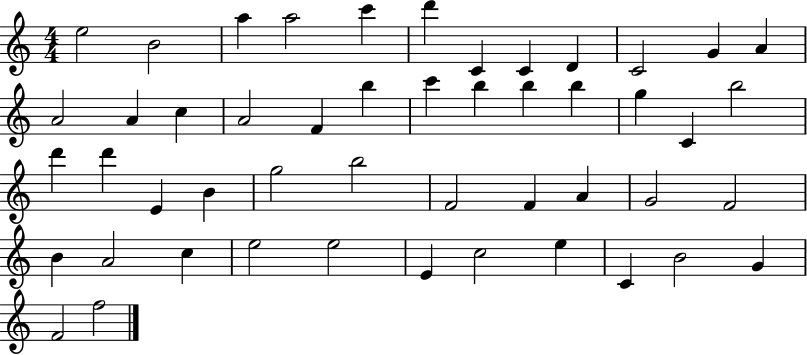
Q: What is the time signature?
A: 4/4